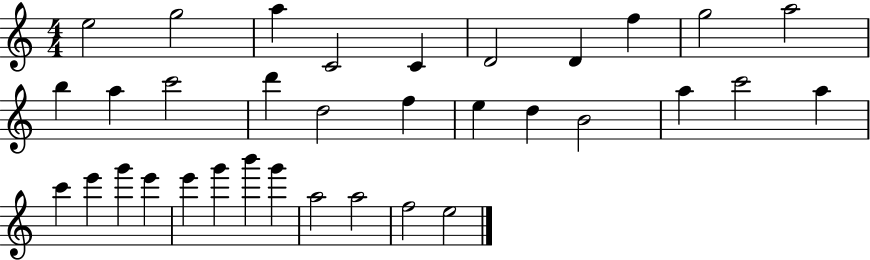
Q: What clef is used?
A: treble